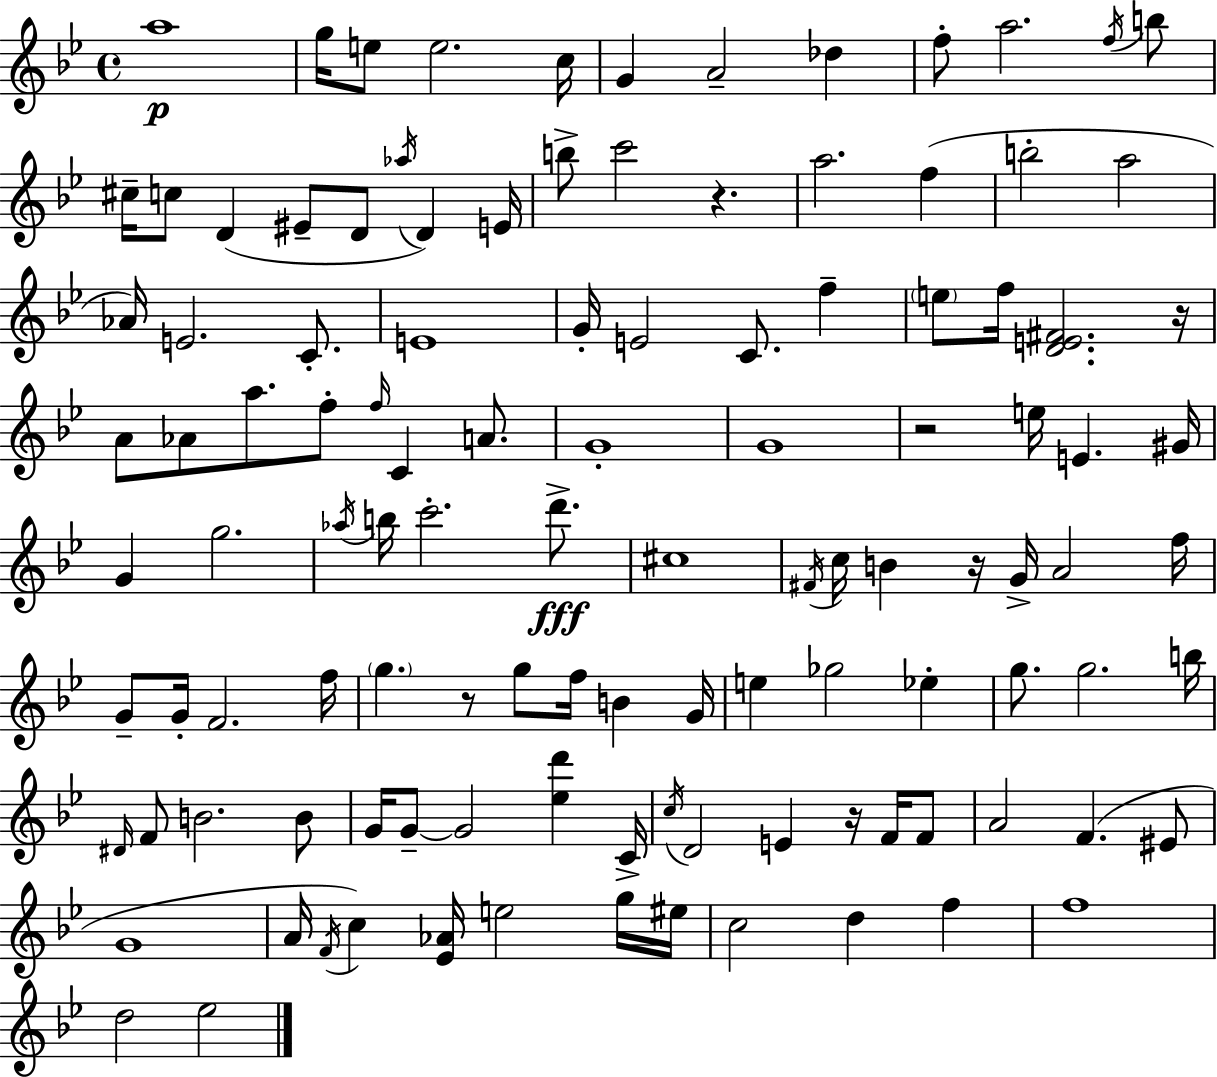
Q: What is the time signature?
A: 4/4